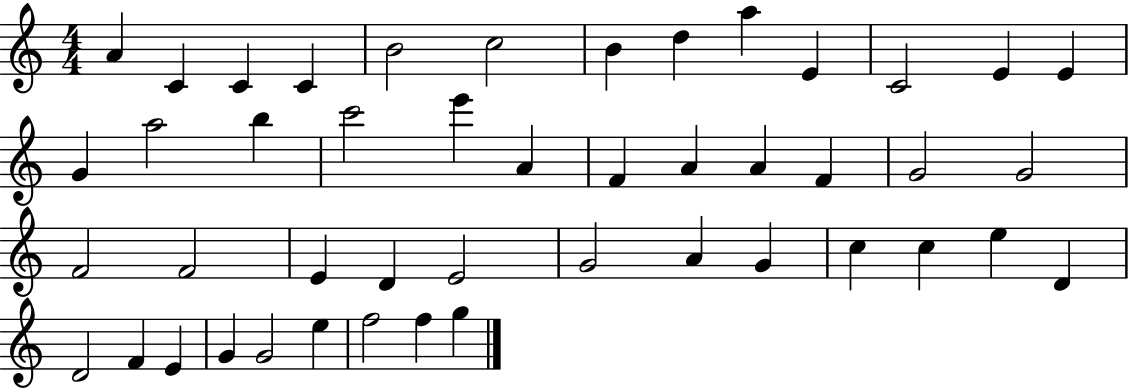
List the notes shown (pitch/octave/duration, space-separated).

A4/q C4/q C4/q C4/q B4/h C5/h B4/q D5/q A5/q E4/q C4/h E4/q E4/q G4/q A5/h B5/q C6/h E6/q A4/q F4/q A4/q A4/q F4/q G4/h G4/h F4/h F4/h E4/q D4/q E4/h G4/h A4/q G4/q C5/q C5/q E5/q D4/q D4/h F4/q E4/q G4/q G4/h E5/q F5/h F5/q G5/q